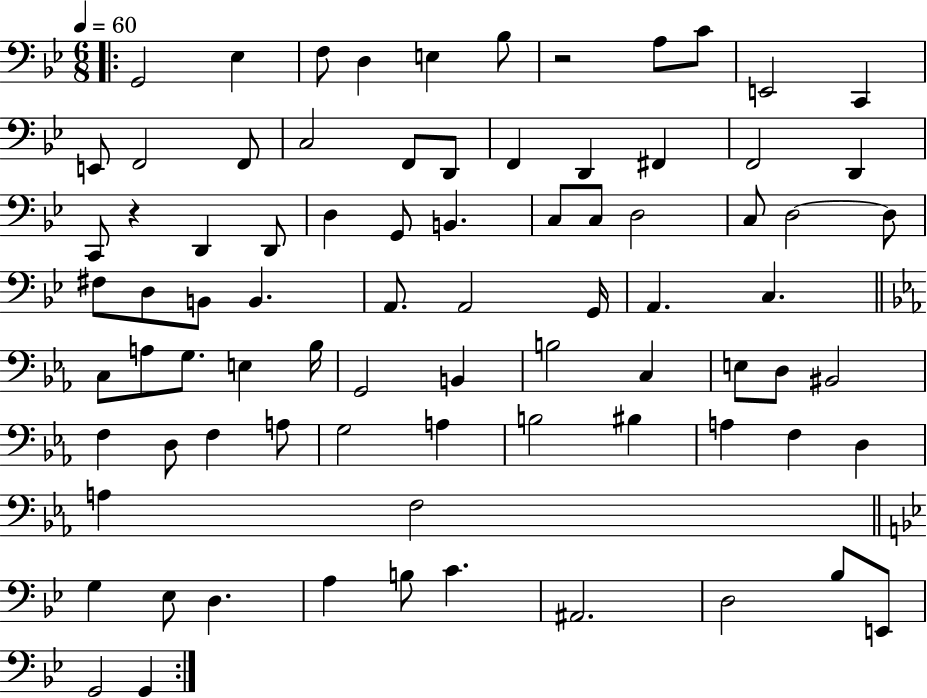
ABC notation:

X:1
T:
M:6/8
L:1/8
Q:1/4=60
K:Bb clef=bass
|: G,,4 E,2 | F, D,2 =E,2 B, | z4 A, C | =E,,4 C,,2 |
=E,, F,,4 F,, | C,4 F,, D,, | F,,2 D,,2 ^F,,2 | F,,4 D,,2 |
C,, z2 D,,2 D,, | D,2 G,, =B,,3 | C, C, D,4 | C, D,4- D, |
^F, D, =B,, =B,,3 | A,,3/2 A,,4 G,,/2 | A,,3 C,3 ||
K:Cm clef=bass
C, =A, G,3/2 =E,2 B,/2 | G,,4 =B,,2 | =B,4 C,2 | =E, D, ^B,,4 |
F,2 D, F,2 =A, | G,4 =A,2 | =B,4 ^B,2 | =A,2 F,2 D,2 |
=A,2 F,4 ||
K:Gm clef=bass
G,2 E, D,3 | A,2 =B, C3 | ^A,,6 | D,4 B, =E,, |
G,,4 G,,2 :|